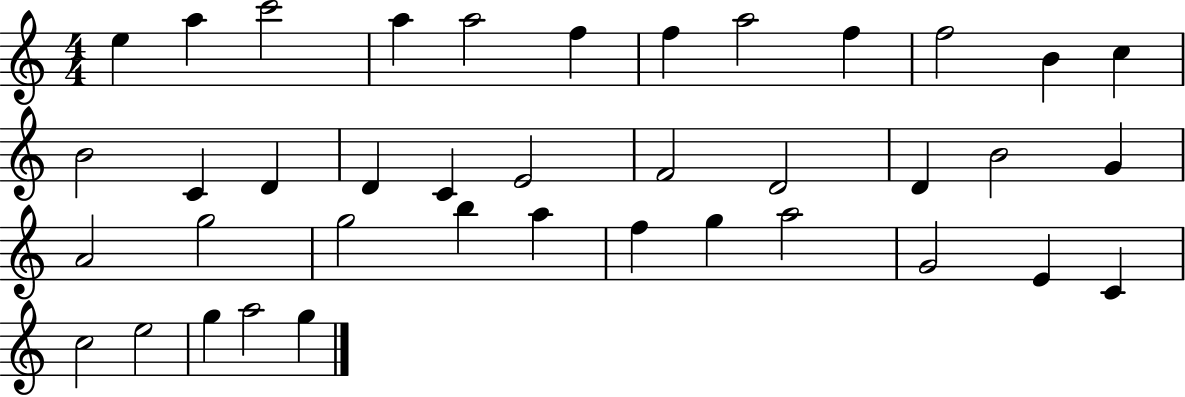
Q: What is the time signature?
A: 4/4